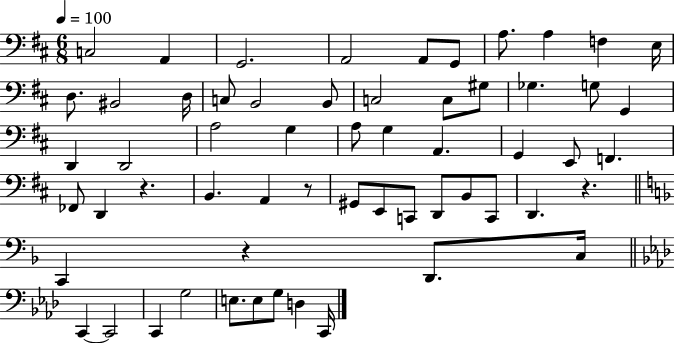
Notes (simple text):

C3/h A2/q G2/h. A2/h A2/e G2/e A3/e. A3/q F3/q E3/s D3/e. B#2/h D3/s C3/e B2/h B2/e C3/h C3/e G#3/e Gb3/q. G3/e G2/q D2/q D2/h A3/h G3/q A3/e G3/q A2/q. G2/q E2/e F2/q. Fb2/e D2/q R/q. B2/q. A2/q R/e G#2/e E2/e C2/e D2/e B2/e C2/e D2/q. R/q. C2/q R/q D2/e. C3/s C2/q C2/h C2/q G3/h E3/e. E3/e G3/e D3/q C2/s